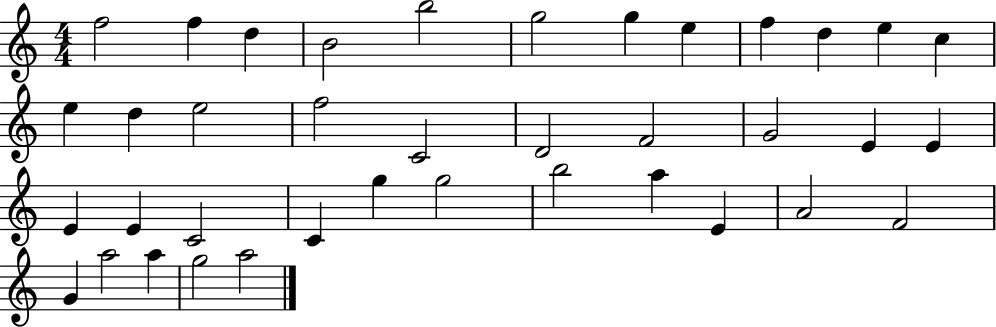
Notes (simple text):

F5/h F5/q D5/q B4/h B5/h G5/h G5/q E5/q F5/q D5/q E5/q C5/q E5/q D5/q E5/h F5/h C4/h D4/h F4/h G4/h E4/q E4/q E4/q E4/q C4/h C4/q G5/q G5/h B5/h A5/q E4/q A4/h F4/h G4/q A5/h A5/q G5/h A5/h